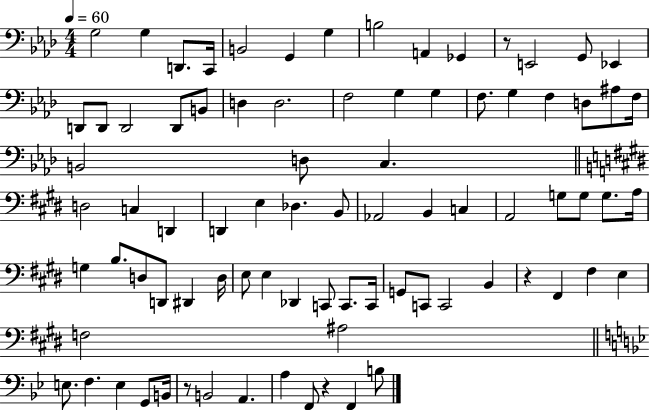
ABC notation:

X:1
T:
M:4/4
L:1/8
Q:1/4=60
K:Ab clef=bass
G,4 G,2 =D,,3/2 C,,/2 | =B,,4 G,,2 G,2 | =B,4 =A,,2 _G,,2 | z =E,,4 G,, _E,,2 |
=D,, =D,, =D,,4 =D,, =B,, | =D,2 =D,6 | F,4 G,2 G,2 | F,3/2 G,2 F,2 =D, ^A, F,/2 |
=B,,4 =D, C,3 ||
K:E clef=bass
=D,4 =C,2 =D,,2 | =D,,2 E,2 _D,3 B,, | _A,,4 B,,2 =C,2 | A,,4 =G, =G, =G,3/2 A,/2 |
=G,2 B,3/2 =D, =D,, ^D,,2 =D,/2 | E, E,2 _D,,2 =C,, =C,,3/2 =C,,/2 | =G,, =C,, =C,,4 B,,2 | z2 F,,2 F,2 E,2 |
=F,4 ^A,4 ||
K:Bb clef=bass
=E,3/2 F,3 =E,2 G,, =B,,/2 | z =B,,4 A,,3 | A,2 F,, z2 F,,2 =B, |]